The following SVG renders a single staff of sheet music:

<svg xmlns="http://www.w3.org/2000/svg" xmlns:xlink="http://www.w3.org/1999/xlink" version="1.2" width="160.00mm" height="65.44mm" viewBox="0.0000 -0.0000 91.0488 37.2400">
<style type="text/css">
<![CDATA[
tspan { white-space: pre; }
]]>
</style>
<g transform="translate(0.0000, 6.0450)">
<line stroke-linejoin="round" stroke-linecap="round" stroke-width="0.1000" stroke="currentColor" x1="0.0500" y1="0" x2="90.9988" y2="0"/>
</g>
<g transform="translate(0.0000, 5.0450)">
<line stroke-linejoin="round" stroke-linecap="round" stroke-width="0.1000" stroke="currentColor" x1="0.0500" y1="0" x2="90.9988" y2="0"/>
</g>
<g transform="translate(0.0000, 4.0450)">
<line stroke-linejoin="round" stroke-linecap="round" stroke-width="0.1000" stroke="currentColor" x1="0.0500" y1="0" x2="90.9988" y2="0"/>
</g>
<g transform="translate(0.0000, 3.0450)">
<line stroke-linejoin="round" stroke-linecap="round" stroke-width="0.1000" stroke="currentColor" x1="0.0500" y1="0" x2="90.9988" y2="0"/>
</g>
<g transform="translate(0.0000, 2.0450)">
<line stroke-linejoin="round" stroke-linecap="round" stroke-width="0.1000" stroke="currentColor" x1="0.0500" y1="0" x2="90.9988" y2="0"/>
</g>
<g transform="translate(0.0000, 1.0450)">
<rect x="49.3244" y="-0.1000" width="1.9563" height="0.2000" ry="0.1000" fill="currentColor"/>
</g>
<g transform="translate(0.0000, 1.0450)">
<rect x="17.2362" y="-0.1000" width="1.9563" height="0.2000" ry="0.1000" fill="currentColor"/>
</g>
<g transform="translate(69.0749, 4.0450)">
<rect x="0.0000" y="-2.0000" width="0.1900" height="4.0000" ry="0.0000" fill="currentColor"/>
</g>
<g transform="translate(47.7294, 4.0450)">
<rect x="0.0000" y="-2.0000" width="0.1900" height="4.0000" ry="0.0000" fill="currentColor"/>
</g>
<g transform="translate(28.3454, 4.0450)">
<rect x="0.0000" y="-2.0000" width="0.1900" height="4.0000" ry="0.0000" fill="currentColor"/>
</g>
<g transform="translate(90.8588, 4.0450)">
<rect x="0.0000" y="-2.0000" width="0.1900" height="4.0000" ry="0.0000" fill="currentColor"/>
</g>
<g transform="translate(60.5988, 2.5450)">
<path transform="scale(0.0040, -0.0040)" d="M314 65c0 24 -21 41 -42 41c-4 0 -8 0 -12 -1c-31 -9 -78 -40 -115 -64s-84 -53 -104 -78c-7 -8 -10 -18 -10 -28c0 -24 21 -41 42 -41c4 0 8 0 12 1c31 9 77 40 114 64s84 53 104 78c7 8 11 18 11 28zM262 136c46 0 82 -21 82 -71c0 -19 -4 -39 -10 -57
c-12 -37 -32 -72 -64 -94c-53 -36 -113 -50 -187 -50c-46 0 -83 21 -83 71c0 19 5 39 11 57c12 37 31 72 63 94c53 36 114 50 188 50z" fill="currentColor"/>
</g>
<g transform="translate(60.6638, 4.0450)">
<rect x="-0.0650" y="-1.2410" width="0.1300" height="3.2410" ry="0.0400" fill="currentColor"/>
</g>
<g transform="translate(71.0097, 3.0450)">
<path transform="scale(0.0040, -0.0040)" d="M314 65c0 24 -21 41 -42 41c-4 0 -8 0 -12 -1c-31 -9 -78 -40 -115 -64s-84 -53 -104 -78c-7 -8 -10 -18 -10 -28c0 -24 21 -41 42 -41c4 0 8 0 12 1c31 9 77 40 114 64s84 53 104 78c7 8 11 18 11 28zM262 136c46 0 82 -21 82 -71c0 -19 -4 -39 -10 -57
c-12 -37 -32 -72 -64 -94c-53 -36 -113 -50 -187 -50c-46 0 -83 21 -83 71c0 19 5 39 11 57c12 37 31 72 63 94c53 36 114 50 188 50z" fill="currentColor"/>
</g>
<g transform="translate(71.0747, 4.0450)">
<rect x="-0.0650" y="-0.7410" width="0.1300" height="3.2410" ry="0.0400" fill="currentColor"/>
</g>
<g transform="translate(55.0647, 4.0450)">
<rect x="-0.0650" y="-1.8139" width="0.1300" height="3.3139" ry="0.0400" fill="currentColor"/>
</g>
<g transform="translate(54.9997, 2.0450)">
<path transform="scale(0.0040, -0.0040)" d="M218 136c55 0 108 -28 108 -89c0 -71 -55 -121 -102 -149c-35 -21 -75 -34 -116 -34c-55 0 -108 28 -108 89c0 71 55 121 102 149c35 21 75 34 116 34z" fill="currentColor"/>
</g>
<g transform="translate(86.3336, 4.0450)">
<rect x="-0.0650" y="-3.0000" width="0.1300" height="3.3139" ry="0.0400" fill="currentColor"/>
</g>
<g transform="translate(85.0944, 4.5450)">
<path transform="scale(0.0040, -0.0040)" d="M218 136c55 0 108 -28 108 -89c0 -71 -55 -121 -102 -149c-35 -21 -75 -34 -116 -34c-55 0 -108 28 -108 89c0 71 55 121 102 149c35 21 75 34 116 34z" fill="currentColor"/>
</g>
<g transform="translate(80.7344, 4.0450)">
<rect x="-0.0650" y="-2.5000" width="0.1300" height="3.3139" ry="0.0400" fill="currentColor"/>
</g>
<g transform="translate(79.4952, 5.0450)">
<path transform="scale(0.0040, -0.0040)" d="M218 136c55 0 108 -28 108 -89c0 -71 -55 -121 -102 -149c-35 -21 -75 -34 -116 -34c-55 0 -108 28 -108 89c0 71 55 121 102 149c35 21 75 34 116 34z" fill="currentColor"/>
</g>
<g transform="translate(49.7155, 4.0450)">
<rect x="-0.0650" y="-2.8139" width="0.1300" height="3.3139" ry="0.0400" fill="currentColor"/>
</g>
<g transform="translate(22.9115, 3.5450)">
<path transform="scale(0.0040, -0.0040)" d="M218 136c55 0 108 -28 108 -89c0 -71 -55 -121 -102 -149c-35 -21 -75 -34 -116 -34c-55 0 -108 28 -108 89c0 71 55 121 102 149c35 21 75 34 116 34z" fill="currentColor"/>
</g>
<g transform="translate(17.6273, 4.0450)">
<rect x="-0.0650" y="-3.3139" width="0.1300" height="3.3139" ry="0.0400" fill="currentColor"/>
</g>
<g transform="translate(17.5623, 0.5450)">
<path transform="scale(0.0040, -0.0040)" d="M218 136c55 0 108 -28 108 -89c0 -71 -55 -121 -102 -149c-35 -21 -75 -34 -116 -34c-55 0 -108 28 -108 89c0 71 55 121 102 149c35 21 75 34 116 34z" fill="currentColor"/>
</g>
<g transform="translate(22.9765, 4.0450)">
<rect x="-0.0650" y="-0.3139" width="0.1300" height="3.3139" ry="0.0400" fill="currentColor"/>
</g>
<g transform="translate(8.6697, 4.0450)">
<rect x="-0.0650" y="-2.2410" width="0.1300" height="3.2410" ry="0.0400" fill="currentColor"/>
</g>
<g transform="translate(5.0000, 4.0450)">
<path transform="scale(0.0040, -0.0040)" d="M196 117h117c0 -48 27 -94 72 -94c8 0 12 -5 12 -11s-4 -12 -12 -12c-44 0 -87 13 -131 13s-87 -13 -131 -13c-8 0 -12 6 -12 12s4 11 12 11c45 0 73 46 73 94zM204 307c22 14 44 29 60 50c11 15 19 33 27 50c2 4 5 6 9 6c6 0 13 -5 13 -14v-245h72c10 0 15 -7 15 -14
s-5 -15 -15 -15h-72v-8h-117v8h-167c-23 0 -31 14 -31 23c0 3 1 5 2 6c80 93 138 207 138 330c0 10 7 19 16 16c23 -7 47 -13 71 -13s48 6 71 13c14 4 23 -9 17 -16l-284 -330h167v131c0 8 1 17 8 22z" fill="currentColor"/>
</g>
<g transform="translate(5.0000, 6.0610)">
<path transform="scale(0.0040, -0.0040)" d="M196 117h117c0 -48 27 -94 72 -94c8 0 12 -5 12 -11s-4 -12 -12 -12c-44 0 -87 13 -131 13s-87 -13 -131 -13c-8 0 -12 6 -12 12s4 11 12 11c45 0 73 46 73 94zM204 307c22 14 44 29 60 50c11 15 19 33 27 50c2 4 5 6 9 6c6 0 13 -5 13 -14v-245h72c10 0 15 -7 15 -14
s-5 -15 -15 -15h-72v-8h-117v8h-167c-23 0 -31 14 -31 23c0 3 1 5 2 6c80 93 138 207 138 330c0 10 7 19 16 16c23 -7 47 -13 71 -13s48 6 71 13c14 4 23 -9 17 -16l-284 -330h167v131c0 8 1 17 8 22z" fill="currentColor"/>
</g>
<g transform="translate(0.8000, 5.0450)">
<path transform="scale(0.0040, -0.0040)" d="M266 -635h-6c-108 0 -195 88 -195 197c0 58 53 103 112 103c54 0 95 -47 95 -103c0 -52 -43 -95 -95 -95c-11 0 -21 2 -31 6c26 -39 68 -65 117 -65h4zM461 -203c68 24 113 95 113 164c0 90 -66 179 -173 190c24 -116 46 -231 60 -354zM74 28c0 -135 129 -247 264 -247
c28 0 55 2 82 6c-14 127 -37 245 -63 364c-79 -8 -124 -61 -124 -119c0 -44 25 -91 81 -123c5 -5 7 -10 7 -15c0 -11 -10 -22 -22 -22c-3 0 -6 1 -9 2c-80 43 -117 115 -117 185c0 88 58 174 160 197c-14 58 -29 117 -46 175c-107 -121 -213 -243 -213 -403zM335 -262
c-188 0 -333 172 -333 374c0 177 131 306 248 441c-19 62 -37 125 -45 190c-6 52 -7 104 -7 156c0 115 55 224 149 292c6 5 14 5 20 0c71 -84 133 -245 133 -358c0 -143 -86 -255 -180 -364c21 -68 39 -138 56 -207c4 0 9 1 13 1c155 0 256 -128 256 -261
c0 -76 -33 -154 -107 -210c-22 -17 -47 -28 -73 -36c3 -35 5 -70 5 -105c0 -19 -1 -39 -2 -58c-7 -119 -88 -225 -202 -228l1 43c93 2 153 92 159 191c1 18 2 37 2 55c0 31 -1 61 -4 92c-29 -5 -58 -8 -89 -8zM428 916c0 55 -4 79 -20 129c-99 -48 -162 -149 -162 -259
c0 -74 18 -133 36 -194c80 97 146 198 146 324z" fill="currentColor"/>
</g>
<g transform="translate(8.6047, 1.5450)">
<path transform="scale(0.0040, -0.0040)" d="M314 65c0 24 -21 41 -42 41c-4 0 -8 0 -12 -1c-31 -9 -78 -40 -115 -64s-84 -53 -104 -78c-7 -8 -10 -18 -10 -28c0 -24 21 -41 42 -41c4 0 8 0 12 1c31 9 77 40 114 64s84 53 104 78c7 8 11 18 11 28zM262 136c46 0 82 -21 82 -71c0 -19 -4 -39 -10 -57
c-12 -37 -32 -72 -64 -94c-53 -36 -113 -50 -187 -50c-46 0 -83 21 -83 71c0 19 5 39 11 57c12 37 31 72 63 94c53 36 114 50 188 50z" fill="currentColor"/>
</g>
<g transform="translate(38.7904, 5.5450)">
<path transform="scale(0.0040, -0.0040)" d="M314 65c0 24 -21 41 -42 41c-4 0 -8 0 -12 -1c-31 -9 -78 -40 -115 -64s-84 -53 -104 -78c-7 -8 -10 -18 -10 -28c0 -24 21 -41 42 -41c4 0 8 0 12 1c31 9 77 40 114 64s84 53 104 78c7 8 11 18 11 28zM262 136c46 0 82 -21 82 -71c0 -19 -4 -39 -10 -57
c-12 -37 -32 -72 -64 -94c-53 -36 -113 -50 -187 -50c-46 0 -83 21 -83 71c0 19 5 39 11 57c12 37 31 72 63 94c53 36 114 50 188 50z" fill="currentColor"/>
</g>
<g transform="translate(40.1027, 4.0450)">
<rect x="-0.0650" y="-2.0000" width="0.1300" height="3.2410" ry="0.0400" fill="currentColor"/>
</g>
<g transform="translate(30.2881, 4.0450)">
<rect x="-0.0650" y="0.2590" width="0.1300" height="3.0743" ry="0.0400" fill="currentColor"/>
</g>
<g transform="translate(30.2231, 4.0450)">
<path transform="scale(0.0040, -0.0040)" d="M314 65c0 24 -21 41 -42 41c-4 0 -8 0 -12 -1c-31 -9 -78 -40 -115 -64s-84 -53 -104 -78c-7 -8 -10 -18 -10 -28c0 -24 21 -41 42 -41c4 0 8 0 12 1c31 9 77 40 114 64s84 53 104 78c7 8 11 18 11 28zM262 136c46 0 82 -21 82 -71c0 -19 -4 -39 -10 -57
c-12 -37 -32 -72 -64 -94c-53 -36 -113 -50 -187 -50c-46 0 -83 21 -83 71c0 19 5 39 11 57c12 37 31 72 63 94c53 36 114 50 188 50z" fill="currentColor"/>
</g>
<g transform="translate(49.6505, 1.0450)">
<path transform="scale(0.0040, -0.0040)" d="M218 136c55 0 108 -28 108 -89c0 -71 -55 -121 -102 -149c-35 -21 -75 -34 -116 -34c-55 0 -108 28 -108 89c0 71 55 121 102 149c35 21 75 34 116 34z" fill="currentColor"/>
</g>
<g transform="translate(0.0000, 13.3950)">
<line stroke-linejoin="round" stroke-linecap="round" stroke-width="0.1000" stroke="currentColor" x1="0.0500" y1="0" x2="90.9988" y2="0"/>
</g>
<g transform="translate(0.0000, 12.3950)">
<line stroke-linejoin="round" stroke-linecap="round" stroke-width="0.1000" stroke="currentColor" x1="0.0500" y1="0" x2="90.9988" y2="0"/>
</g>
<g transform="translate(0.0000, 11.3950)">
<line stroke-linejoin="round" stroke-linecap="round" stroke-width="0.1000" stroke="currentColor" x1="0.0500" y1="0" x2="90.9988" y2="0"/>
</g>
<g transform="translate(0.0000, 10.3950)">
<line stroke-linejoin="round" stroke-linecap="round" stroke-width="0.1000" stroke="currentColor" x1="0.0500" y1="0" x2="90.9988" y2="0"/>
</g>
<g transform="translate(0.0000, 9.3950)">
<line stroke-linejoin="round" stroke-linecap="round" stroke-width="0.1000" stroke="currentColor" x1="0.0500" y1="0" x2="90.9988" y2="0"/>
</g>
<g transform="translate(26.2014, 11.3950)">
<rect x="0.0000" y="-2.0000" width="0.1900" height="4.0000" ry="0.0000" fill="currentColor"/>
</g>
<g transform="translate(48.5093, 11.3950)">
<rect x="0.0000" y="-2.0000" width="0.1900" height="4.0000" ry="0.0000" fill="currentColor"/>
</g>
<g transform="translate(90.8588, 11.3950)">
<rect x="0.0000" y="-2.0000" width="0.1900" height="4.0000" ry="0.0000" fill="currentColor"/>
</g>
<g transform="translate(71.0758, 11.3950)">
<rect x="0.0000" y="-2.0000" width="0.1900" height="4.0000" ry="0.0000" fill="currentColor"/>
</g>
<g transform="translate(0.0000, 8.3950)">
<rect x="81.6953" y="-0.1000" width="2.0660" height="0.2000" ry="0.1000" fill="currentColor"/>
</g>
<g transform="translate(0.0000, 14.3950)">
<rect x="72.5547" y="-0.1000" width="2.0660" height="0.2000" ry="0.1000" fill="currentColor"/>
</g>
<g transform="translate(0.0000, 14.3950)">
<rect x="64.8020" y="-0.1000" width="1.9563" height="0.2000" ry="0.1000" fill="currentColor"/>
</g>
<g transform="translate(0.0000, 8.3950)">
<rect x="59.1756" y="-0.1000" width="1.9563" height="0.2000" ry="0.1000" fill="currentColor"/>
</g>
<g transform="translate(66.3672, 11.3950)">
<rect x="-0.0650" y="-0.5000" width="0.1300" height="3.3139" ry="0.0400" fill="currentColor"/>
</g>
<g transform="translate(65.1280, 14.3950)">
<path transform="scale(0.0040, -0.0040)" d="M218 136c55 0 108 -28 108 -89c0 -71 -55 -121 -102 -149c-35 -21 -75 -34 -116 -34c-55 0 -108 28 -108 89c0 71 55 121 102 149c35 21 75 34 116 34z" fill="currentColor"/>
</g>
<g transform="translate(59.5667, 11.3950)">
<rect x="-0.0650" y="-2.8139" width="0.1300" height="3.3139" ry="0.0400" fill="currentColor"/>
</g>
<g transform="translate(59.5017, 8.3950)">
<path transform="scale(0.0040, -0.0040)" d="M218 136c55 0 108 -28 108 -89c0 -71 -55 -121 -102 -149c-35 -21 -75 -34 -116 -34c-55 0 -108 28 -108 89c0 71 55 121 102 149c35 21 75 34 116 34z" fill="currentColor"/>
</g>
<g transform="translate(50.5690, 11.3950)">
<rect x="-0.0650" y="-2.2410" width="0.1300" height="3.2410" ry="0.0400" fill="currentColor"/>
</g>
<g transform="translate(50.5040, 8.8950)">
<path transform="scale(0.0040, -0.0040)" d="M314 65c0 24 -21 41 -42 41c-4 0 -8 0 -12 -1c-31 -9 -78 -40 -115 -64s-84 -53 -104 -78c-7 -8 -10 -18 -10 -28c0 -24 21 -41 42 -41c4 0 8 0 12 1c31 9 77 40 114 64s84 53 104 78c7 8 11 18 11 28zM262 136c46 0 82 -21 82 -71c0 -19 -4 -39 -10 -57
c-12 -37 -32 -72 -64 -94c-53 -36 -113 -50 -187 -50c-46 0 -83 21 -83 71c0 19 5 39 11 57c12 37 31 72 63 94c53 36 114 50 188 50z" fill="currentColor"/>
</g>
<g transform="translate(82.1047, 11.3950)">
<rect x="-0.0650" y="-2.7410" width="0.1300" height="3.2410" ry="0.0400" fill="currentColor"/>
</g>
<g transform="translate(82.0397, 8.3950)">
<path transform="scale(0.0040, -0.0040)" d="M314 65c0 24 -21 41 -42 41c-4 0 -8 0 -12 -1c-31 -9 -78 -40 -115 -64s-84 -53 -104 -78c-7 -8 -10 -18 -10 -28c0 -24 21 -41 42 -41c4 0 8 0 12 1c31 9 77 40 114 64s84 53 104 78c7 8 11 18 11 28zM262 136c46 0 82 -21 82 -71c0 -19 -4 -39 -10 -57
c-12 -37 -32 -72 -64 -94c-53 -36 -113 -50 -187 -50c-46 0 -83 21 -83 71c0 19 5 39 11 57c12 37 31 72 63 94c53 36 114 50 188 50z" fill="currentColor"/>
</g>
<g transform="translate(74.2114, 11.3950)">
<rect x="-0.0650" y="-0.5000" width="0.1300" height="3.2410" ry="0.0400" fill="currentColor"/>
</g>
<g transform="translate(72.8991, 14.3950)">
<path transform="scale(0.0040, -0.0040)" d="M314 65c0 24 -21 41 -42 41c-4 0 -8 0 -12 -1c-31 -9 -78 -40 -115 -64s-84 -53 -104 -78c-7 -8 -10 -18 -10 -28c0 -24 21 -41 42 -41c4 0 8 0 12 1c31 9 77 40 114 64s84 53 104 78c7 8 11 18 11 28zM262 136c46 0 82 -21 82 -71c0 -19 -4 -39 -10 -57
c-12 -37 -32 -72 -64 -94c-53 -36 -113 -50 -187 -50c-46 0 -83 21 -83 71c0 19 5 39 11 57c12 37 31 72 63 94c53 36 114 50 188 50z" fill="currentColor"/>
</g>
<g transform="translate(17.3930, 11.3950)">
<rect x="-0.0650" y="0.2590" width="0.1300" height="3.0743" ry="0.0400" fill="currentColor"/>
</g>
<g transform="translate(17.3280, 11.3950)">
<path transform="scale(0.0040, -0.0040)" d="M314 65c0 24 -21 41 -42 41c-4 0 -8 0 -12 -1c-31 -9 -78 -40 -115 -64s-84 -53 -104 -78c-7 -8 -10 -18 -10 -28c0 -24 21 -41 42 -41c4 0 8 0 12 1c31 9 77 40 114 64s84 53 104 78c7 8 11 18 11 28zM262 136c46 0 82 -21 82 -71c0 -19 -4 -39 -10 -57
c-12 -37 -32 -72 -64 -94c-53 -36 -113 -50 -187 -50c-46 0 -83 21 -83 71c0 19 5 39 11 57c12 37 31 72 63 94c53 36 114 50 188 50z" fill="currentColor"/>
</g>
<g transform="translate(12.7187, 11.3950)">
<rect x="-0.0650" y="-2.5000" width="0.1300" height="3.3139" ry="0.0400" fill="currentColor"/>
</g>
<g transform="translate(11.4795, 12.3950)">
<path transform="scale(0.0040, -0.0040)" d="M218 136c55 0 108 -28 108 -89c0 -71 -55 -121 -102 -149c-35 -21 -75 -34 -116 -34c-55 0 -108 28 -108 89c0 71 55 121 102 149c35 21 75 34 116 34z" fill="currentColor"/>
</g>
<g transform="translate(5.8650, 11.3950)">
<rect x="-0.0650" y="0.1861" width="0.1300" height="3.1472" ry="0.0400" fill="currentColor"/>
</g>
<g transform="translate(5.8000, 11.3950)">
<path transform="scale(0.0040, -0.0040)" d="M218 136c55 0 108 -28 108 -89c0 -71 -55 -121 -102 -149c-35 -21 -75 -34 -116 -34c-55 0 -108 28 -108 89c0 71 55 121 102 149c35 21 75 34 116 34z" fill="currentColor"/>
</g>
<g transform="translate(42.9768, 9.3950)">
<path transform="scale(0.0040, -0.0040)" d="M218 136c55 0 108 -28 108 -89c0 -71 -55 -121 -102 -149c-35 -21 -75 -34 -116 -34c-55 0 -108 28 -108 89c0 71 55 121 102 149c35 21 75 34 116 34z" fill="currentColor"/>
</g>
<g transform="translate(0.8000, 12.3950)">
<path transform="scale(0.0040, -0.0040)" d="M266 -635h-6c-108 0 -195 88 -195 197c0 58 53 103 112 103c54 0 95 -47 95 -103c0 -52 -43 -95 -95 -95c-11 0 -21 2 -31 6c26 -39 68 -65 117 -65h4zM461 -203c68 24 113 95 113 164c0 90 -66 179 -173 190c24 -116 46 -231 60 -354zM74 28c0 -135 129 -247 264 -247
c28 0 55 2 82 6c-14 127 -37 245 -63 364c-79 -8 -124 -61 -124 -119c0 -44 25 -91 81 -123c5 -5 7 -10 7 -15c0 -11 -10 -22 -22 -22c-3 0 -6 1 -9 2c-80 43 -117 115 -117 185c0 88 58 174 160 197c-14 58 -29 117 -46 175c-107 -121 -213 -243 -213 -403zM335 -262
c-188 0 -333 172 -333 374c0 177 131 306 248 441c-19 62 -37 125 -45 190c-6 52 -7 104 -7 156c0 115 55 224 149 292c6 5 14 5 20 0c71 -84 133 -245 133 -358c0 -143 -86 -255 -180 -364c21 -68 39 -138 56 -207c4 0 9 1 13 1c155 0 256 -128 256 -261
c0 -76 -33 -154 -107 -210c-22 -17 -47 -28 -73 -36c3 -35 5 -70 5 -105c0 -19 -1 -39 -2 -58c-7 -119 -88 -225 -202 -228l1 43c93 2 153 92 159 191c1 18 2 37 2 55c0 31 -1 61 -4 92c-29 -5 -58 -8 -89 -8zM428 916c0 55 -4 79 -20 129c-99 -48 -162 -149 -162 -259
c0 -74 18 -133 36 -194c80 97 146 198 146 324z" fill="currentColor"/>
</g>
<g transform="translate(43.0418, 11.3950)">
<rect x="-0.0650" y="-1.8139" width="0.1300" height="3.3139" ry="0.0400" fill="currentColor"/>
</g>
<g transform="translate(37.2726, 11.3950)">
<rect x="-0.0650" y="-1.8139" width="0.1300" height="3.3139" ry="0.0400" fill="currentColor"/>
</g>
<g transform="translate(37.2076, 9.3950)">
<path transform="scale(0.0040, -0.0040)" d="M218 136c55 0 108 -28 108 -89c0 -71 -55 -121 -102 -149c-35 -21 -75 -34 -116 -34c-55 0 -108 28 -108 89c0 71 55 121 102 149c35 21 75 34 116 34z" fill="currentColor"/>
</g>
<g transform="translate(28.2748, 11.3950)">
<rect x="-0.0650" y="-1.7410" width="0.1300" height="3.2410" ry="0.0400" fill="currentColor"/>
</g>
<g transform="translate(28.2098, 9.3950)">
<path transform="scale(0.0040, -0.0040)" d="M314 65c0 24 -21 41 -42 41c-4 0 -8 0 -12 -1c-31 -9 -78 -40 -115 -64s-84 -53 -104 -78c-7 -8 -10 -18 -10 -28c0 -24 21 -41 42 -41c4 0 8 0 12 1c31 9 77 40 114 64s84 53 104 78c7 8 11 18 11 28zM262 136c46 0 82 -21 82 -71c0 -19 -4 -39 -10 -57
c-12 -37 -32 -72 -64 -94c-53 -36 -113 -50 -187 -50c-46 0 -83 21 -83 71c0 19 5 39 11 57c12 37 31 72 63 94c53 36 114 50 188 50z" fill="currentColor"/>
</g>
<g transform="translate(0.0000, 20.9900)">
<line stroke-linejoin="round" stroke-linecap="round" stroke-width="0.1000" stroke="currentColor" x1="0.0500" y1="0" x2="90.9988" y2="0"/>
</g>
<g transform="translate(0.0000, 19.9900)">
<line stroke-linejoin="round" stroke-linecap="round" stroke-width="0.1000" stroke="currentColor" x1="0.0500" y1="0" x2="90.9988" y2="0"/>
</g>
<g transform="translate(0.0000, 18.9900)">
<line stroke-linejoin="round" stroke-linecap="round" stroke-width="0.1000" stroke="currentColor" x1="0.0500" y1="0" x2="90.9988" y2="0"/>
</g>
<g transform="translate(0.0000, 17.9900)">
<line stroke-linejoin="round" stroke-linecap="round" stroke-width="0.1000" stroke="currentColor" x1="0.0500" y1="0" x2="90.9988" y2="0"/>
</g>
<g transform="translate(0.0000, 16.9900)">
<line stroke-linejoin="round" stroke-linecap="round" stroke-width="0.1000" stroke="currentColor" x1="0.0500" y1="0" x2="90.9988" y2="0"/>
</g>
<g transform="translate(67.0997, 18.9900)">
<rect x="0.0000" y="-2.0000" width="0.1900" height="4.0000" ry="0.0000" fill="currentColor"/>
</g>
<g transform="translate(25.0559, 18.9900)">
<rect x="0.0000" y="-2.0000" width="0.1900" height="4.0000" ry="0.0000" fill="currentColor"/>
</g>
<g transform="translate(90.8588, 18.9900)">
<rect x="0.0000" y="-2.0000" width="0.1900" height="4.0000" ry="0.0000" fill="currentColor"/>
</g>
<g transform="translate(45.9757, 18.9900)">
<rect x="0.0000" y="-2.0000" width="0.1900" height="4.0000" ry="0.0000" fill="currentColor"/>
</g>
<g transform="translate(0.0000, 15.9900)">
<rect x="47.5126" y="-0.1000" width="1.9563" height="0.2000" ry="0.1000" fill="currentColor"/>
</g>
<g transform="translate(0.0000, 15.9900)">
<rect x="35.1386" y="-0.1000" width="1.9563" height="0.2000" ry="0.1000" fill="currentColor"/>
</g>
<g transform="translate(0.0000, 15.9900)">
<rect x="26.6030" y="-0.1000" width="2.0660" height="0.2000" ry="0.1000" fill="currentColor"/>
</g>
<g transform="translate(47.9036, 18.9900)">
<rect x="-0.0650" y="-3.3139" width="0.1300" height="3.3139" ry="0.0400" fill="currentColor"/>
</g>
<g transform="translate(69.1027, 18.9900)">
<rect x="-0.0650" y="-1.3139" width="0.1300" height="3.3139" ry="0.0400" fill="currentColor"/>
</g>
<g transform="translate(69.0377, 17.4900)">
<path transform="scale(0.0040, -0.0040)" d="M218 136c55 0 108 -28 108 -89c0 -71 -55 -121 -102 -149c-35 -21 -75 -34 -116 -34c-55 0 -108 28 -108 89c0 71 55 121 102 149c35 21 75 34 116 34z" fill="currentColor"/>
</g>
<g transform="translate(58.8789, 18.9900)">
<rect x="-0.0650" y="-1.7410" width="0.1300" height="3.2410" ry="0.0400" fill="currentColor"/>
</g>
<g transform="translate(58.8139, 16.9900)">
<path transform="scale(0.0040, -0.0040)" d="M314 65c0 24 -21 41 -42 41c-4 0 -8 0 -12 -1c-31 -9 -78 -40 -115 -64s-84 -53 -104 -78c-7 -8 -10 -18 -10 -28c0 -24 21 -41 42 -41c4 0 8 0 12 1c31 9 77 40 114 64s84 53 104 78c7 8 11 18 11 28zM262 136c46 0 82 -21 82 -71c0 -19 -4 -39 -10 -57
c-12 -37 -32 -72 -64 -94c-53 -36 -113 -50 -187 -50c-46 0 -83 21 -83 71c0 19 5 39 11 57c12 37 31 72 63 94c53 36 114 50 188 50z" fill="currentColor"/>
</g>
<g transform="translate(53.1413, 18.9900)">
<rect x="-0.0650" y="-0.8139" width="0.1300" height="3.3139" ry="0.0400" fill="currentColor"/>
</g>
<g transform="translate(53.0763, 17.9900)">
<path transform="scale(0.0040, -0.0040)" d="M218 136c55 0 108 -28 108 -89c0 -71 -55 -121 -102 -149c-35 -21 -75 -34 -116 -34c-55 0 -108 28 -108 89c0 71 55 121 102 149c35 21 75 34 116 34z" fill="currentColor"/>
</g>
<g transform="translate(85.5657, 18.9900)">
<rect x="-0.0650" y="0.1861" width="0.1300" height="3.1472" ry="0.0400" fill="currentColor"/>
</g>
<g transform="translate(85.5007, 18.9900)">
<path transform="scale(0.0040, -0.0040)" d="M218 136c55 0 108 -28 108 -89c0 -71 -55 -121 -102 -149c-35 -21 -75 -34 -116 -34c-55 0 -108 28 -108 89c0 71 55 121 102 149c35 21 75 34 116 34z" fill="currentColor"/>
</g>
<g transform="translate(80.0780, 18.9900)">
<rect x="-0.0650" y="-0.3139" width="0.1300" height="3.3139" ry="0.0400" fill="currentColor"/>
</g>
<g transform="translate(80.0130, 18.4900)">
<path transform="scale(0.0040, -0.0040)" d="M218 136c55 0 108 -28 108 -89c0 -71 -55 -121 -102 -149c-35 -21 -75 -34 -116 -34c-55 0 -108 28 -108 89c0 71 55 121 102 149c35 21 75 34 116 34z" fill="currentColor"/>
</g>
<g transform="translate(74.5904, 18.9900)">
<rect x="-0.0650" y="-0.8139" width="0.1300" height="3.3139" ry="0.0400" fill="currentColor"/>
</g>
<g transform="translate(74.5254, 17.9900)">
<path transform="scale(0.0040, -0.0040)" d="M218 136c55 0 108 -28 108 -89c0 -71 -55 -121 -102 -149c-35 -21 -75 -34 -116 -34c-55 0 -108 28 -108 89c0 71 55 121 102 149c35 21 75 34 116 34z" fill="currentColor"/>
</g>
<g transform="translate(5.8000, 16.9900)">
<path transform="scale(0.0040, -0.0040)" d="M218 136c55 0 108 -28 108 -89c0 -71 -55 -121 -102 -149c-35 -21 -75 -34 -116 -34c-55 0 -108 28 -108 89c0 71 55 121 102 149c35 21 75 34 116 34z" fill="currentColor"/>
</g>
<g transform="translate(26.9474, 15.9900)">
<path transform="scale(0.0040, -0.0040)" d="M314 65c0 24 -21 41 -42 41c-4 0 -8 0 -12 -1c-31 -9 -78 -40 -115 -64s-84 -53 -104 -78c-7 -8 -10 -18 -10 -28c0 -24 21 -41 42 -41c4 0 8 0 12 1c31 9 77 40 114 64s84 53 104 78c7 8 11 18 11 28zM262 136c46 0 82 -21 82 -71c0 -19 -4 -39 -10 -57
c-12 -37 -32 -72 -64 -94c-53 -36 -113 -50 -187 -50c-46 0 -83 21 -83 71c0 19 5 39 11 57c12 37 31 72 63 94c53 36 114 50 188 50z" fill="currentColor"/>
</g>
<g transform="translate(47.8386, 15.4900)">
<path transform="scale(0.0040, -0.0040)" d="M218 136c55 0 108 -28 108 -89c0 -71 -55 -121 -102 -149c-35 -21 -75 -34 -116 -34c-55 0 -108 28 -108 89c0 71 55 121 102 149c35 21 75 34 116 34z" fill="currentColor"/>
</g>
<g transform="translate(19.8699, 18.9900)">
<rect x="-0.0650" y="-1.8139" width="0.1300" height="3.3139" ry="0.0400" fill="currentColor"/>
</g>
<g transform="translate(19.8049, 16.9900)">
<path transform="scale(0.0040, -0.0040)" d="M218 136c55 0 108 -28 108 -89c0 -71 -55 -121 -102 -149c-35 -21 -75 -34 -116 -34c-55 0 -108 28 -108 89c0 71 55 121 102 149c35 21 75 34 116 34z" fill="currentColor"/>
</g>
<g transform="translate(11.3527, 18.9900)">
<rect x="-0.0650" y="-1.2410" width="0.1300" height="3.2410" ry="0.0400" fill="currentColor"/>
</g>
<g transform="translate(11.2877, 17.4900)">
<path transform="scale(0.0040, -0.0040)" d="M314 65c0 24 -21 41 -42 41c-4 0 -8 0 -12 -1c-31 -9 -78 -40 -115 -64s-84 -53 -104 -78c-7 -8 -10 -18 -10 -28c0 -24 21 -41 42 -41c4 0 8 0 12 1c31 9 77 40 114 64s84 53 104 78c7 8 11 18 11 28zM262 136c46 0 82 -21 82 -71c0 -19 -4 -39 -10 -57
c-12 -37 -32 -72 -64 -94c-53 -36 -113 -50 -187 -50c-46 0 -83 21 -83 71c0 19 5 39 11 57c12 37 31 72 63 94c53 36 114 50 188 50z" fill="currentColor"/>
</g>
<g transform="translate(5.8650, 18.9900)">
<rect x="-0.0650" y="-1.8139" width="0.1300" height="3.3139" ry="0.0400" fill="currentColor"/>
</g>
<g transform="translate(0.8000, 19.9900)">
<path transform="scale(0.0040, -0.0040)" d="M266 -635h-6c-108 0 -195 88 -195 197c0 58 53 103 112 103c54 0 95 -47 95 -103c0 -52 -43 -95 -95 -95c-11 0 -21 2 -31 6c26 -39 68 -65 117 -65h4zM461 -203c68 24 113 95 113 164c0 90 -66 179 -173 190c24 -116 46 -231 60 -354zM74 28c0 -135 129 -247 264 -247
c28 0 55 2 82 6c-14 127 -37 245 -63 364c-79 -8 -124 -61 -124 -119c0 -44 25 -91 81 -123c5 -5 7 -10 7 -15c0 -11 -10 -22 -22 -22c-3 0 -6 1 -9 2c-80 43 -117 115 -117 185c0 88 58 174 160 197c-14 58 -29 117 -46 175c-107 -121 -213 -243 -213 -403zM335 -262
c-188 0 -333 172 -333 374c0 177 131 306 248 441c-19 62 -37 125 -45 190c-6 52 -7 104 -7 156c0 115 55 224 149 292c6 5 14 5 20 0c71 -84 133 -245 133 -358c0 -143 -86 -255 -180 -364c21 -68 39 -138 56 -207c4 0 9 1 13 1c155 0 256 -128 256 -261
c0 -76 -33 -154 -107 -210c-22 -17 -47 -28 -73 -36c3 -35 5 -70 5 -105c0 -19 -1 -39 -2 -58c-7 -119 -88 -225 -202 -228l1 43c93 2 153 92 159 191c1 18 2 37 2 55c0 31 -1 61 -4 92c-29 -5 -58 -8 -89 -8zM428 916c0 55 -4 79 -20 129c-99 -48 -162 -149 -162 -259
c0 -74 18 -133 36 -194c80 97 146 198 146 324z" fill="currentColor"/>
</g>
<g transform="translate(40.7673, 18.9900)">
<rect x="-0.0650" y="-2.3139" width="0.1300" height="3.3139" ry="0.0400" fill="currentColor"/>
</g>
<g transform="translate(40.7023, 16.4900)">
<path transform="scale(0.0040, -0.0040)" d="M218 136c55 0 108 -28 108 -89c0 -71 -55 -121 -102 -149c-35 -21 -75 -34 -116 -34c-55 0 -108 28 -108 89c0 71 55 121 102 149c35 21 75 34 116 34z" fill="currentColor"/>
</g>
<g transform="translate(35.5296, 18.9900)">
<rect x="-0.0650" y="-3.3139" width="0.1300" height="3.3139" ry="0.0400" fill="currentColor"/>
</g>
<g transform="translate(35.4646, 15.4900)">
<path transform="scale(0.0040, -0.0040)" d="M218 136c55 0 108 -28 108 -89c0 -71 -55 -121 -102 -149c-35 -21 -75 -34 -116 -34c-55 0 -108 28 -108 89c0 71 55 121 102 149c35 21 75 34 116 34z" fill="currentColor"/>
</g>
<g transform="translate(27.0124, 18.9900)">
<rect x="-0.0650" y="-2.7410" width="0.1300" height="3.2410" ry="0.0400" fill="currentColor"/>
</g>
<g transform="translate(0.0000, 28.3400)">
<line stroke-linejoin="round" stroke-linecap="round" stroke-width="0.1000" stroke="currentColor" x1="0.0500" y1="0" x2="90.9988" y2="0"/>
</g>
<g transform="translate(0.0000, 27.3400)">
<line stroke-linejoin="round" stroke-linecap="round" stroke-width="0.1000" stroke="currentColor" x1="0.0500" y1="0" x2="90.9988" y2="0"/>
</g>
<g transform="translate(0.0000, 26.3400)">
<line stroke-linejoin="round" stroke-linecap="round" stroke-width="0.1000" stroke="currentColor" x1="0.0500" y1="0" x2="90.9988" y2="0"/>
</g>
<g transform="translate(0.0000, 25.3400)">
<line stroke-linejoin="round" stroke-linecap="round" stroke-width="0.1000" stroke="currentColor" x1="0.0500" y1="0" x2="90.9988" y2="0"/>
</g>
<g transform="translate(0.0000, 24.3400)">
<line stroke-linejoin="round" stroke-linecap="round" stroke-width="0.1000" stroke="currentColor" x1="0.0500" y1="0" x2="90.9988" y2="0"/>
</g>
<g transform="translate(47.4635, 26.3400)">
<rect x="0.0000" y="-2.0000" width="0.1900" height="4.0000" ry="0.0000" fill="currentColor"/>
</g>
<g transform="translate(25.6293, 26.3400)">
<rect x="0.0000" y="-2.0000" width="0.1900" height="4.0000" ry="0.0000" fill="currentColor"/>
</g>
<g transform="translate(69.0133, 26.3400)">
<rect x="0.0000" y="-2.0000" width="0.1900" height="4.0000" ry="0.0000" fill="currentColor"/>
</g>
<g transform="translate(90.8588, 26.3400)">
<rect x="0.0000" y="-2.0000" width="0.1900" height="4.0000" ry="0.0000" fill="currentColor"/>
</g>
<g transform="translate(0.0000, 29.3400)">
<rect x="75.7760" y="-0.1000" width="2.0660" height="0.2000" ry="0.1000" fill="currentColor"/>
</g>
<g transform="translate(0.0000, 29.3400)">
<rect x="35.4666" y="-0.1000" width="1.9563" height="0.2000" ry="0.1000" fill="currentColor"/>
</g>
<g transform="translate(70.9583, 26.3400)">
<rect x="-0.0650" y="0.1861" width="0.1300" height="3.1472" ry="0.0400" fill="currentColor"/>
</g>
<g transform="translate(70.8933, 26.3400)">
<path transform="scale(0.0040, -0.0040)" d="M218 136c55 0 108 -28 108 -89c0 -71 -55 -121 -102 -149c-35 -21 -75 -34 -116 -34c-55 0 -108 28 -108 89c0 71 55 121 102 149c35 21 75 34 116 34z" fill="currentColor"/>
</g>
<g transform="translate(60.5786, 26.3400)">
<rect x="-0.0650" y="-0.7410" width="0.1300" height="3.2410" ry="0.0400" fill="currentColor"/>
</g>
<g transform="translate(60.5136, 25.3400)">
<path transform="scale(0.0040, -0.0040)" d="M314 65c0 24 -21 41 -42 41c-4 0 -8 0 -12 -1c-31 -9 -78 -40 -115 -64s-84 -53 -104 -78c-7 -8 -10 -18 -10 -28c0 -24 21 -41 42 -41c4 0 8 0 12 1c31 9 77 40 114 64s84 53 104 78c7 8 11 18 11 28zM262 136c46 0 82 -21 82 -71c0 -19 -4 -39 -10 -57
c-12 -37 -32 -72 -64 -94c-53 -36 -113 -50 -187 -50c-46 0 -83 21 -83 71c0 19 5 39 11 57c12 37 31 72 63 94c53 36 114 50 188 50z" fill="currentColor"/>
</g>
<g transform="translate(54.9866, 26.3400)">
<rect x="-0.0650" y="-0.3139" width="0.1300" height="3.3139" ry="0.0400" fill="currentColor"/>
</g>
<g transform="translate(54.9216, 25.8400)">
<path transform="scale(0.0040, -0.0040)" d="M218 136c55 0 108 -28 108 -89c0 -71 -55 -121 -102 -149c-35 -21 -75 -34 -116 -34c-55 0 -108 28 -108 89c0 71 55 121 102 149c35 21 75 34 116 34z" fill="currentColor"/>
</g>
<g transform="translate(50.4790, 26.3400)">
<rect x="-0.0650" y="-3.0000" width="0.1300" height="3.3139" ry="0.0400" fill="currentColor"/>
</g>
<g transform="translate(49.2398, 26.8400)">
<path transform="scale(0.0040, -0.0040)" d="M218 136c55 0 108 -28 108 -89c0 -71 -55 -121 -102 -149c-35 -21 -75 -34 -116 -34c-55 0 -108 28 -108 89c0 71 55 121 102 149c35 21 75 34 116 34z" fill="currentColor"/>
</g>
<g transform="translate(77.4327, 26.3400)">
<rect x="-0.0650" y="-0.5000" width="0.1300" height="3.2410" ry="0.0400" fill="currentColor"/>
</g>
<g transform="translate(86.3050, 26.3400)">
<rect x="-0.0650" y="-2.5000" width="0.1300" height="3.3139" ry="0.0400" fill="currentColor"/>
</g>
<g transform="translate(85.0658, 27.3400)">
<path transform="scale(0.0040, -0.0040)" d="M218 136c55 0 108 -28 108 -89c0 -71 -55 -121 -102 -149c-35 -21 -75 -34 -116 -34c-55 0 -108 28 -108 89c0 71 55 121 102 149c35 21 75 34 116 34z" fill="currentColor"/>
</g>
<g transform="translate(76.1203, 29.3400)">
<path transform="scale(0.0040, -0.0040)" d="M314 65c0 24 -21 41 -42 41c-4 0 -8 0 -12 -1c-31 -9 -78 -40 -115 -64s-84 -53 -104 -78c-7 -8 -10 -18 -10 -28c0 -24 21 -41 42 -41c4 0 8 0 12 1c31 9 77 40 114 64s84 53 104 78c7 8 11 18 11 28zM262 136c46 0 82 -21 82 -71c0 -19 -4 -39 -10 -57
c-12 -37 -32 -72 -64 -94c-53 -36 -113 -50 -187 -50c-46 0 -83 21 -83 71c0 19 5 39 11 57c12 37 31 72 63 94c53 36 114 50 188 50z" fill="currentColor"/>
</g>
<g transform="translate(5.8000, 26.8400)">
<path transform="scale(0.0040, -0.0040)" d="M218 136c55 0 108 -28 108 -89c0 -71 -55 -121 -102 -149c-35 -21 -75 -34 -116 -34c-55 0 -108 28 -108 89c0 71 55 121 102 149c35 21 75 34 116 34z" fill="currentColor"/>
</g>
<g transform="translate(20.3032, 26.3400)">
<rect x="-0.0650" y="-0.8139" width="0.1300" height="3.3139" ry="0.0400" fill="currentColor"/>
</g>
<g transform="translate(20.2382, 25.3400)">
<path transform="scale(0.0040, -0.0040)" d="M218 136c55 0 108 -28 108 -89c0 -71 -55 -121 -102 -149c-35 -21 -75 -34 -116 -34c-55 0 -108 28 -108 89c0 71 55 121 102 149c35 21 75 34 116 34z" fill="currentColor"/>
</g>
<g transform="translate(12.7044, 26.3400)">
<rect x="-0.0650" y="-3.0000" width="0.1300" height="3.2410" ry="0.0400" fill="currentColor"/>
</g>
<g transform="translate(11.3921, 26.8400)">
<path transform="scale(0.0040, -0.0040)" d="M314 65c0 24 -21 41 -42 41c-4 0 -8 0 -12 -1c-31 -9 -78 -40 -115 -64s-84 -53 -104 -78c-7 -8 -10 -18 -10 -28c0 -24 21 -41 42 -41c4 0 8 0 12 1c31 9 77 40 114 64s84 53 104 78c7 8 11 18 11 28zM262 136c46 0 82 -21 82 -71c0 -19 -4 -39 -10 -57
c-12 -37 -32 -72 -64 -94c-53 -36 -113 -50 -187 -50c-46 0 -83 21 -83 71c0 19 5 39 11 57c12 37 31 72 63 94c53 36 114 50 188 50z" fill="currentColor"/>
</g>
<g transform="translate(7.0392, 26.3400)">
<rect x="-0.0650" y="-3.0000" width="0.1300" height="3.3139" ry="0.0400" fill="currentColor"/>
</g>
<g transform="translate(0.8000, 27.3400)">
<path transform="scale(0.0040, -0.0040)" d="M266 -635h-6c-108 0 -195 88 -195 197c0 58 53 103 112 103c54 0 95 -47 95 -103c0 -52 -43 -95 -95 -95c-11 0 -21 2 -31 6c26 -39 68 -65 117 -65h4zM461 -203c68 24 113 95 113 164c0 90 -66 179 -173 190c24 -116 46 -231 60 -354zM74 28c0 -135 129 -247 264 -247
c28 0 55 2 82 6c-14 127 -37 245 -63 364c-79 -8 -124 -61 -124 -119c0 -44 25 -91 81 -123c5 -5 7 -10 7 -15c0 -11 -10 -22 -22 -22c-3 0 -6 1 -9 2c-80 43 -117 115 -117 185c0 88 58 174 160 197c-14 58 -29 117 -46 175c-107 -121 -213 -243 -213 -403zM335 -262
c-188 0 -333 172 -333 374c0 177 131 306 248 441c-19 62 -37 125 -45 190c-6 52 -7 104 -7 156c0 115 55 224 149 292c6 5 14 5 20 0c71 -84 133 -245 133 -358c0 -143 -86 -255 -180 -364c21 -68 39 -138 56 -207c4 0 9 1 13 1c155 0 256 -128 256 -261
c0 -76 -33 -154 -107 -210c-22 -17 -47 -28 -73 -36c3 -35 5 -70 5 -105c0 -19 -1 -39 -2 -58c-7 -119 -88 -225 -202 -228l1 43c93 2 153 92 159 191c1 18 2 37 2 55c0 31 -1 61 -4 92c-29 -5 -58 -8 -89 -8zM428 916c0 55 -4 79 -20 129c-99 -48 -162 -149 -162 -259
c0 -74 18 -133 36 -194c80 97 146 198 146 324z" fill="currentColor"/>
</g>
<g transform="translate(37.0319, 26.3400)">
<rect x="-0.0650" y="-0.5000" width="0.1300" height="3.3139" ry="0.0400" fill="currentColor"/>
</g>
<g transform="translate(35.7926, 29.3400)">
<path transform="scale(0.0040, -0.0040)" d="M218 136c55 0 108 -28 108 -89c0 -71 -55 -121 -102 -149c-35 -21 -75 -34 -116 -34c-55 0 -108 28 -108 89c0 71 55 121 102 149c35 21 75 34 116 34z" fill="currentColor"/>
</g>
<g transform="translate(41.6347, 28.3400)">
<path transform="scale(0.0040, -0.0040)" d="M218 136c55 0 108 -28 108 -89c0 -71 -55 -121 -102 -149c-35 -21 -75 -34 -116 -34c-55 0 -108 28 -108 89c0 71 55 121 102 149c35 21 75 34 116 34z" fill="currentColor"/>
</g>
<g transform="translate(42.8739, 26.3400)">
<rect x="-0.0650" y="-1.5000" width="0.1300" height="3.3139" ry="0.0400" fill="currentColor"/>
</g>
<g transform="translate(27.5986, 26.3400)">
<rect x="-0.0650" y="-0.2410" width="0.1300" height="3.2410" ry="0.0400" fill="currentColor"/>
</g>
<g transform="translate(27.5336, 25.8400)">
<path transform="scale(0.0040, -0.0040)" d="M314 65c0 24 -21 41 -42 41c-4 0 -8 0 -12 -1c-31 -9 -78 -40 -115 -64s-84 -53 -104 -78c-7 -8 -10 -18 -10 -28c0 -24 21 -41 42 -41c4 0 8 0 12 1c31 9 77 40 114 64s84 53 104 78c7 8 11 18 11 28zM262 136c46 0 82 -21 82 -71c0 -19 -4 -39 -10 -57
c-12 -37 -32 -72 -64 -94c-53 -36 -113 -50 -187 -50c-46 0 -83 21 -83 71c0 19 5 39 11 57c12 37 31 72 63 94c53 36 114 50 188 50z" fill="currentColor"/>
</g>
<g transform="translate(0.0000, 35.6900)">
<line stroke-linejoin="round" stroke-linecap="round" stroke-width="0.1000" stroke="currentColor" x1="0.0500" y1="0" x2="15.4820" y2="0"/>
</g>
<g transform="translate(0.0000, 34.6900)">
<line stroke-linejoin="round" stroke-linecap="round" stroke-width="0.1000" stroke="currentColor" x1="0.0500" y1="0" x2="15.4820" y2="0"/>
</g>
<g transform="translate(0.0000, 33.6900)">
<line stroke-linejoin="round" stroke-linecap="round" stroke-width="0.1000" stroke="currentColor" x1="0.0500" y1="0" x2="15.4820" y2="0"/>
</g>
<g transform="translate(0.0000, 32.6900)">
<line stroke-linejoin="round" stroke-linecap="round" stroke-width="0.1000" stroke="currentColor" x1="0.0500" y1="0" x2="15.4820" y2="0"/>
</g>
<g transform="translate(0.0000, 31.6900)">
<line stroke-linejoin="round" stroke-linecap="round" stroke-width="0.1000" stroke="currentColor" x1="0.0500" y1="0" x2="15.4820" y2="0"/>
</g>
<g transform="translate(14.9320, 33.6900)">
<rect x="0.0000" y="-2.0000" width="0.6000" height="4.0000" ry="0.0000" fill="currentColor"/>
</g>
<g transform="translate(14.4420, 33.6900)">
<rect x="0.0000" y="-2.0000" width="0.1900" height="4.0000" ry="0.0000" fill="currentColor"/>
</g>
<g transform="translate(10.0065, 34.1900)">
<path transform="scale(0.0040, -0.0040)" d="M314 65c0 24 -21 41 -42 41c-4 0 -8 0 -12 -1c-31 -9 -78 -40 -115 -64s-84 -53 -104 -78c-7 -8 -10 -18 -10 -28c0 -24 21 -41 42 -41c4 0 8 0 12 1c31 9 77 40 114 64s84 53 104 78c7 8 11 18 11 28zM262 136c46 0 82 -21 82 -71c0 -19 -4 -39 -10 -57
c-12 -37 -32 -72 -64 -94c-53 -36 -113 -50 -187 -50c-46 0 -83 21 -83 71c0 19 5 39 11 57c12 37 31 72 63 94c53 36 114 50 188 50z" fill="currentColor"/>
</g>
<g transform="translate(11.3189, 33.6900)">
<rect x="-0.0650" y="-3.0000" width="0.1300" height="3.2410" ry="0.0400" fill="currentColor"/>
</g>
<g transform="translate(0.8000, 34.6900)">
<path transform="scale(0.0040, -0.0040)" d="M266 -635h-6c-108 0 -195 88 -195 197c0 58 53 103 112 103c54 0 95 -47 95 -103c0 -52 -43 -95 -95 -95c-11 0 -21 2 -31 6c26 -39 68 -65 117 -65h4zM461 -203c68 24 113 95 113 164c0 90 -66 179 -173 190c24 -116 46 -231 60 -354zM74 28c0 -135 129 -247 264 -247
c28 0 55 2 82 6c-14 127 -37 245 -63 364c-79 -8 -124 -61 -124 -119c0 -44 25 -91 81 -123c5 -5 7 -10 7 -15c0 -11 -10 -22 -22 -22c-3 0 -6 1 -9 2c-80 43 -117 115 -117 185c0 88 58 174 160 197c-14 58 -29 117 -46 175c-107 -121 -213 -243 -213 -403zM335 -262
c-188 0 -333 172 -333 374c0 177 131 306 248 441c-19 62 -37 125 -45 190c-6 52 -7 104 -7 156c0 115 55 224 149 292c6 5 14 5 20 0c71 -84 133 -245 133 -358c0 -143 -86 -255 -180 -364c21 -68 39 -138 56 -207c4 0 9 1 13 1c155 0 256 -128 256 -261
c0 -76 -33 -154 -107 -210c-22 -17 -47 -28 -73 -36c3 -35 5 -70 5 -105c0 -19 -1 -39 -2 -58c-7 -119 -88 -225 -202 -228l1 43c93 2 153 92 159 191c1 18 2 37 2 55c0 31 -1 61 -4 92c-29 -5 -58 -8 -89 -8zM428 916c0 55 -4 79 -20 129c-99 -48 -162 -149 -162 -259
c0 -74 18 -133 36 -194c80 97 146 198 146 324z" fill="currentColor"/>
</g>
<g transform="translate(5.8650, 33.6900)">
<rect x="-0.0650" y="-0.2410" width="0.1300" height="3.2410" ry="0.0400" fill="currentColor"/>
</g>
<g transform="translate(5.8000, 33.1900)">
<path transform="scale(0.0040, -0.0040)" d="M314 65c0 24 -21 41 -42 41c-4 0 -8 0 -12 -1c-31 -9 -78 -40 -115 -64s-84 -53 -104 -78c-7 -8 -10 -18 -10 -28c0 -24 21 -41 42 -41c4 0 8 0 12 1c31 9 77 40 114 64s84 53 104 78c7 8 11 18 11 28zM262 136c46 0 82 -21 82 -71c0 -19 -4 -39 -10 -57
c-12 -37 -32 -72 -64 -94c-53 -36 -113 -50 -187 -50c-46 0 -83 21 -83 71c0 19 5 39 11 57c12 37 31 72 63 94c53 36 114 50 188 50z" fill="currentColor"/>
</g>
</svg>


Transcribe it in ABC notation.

X:1
T:
M:4/4
L:1/8
K:C
g4 b2 c2 | B4 F4 | a2 f2 e4 | d4 G2 A2 |
B2 G2 B4 | f4 f2 f2 | g4 a2 C2 | C4 a4 |
f2 e4 f2 | a4 b2 g2 | b2 d2 f4 | e2 d2 c2 B2 |
A2 A4 d2 | c4 C2 E2 | A2 c2 d4 | B2 C4 G2 |
c4 A4 |]